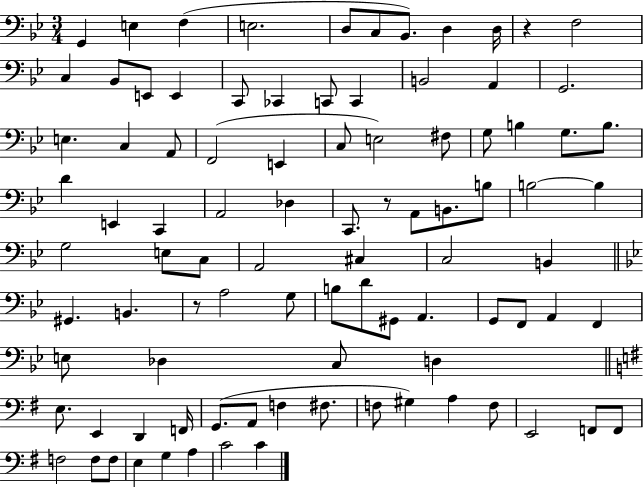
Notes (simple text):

G2/q E3/q F3/q E3/h. D3/e C3/e Bb2/e. D3/q D3/s R/q F3/h C3/q Bb2/e E2/e E2/q C2/e Cb2/q C2/e C2/q B2/h A2/q G2/h. E3/q. C3/q A2/e F2/h E2/q C3/e E3/h F#3/e G3/e B3/q G3/e. B3/e. D4/q E2/q C2/q A2/h Db3/q C2/e. R/e A2/e B2/e. B3/e B3/h B3/q G3/h E3/e C3/e A2/h C#3/q C3/h B2/q G#2/q. B2/q. R/e A3/h G3/e B3/e D4/e G#2/e A2/q. G2/e F2/e A2/q F2/q E3/e Db3/q C3/e D3/q E3/e. E2/q D2/q F2/s G2/e. A2/e F3/q F#3/e. F3/e G#3/q A3/q F3/e E2/h F2/e F2/e F3/h F3/e F3/e E3/q G3/q A3/q C4/h C4/q